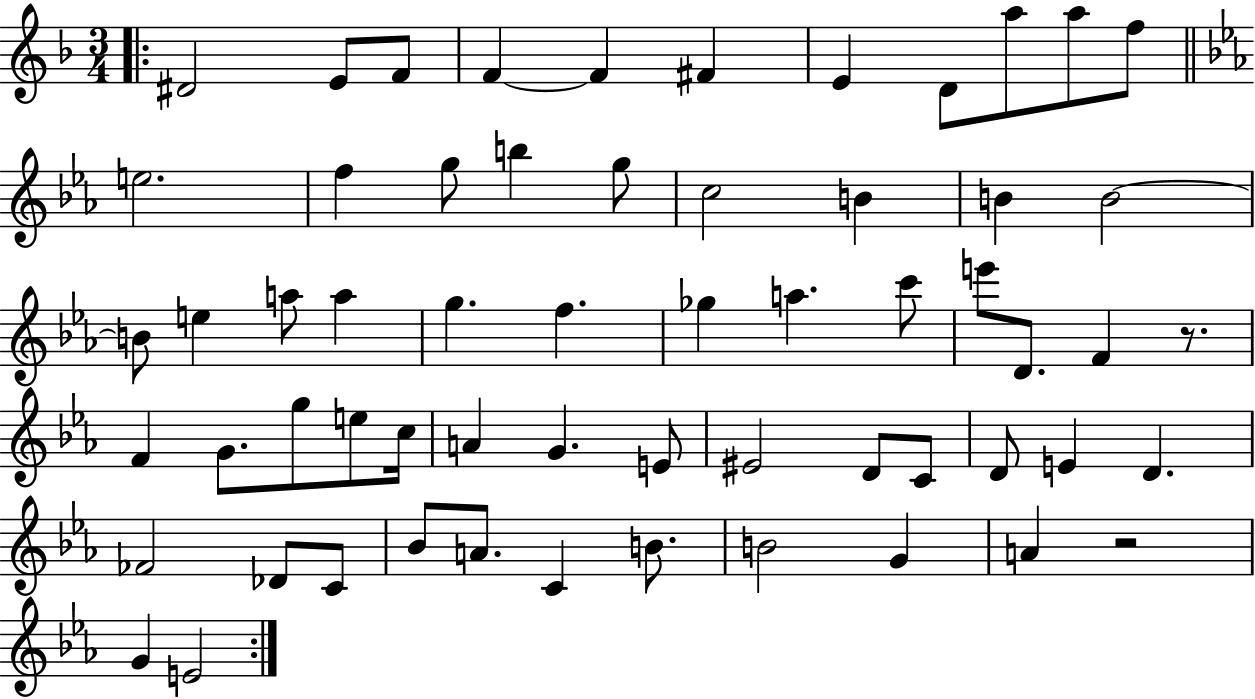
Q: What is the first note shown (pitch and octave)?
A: D#4